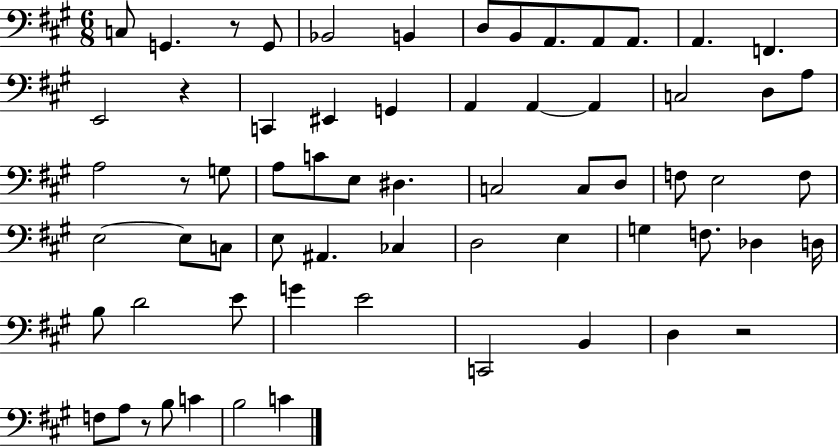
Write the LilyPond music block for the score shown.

{
  \clef bass
  \numericTimeSignature
  \time 6/8
  \key a \major
  c8 g,4. r8 g,8 | bes,2 b,4 | d8 b,8 a,8. a,8 a,8. | a,4. f,4. | \break e,2 r4 | c,4 eis,4 g,4 | a,4 a,4~ a,4 | c2 d8 a8 | \break a2 r8 g8 | a8 c'8 e8 dis4. | c2 c8 d8 | f8 e2 f8 | \break e2~ e8 c8 | e8 ais,4. ces4 | d2 e4 | g4 f8. des4 d16 | \break b8 d'2 e'8 | g'4 e'2 | c,2 b,4 | d4 r2 | \break f8 a8 r8 b8 c'4 | b2 c'4 | \bar "|."
}